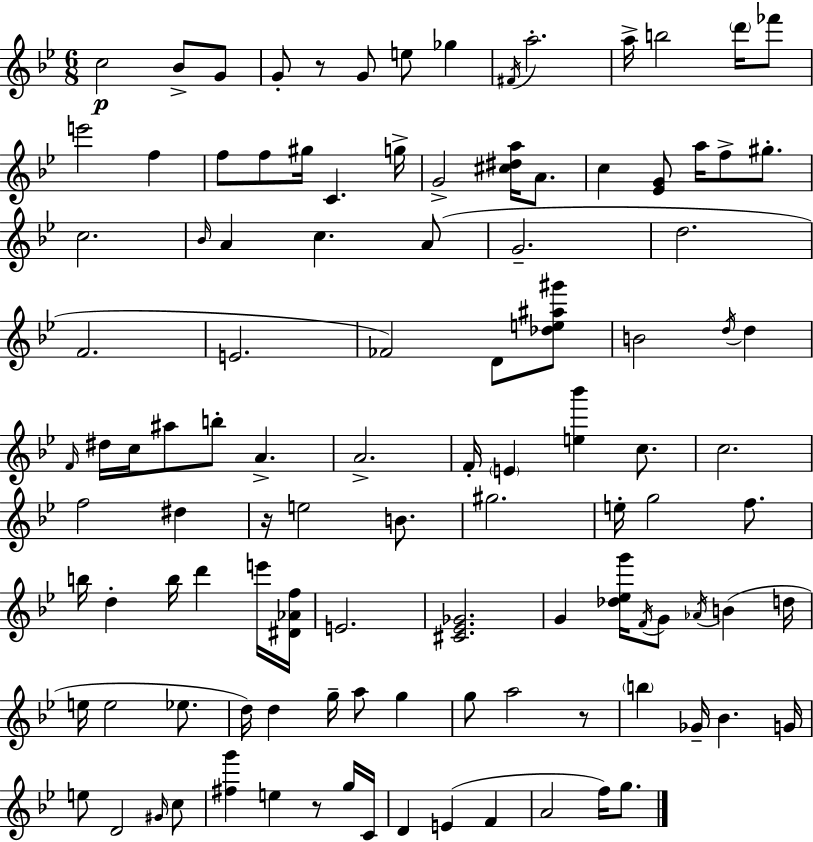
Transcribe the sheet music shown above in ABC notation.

X:1
T:
M:6/8
L:1/8
K:Bb
!p!c4 !accent!B G | .G z G =e _g2 | {/^F/2} .a6 | !accent!a/2 =b4 d'/2 _f' |
=e'4 f2 | f f ^g/2 C3 !accent!=g/2 | !accent!G4 [^c^da]/2 A3/2 | c2 [EG] a/2 !accent!f .^g3/2 |
c6 | {B/2} A2 c3 (A | !tenuto!G6 | d6 |
F6 | =E6 | _F4) D [_d=e^a^g'] | =B4 {/d/2} d2 |
{F/2} ^d/2 c/2 ^a .=b !accent!=A3 | !accent!A6 | .F/2 =E2 [=eb']2 c3/2 | c6 |
f4 ^d2 | z/2 =e4 =B3/2 | ^g6 | .=e/2 g4 f3/2 |
=b/2 .d2 =b/2 d'2 =e'/2 [^D_Af]/2 | =E6 | [^CE_G]6 | G2 [_deg']/2 {/F/2} G {/_A/2} (=B2 =d/2 |
=e/2 =e4 _e3/2 | d/2) d2 !tenuto!g/2 a g2 | g a4 z | =b2 !tenuto!_G/2 _B3 =G/2 |
=e D4 {^G/2} c | [^fg']2 =e2 z g/2 C/2 | D2 (=E2 F2 | A4 f/2) g3/2 |]